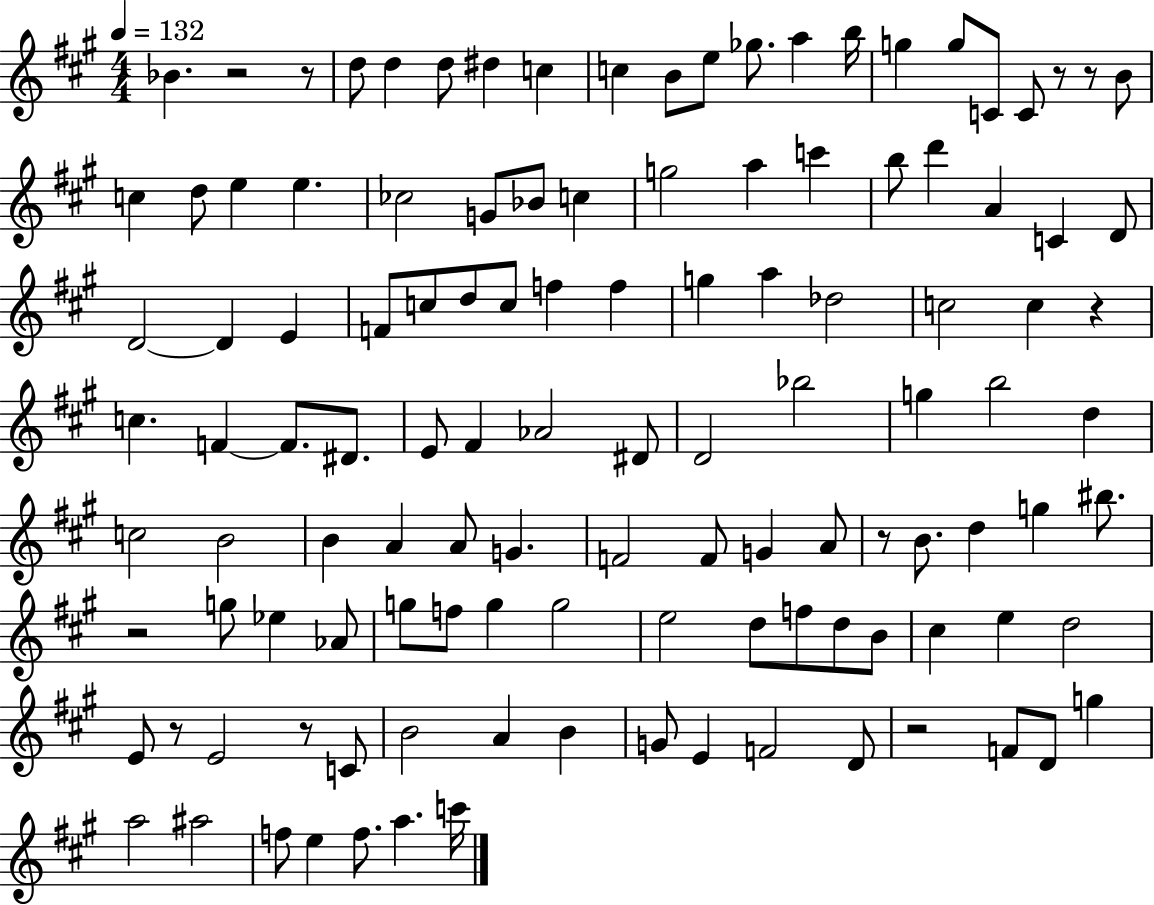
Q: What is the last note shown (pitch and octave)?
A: C6